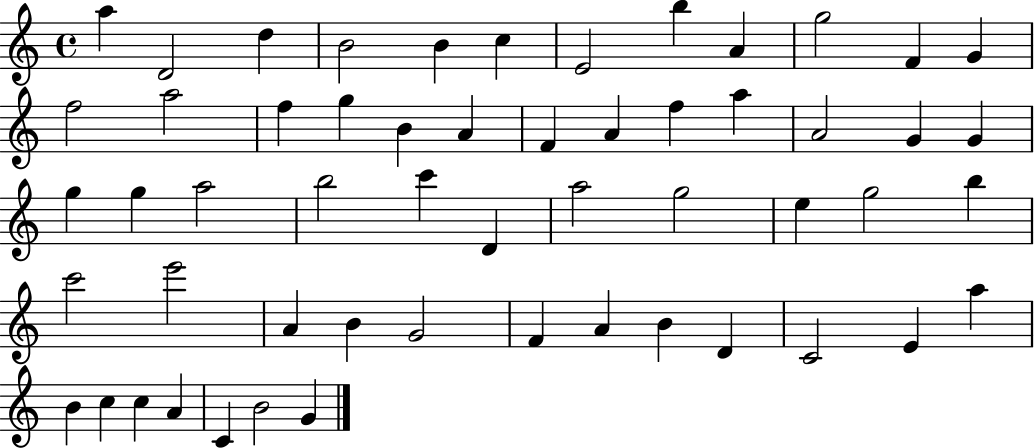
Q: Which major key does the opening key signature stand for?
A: C major